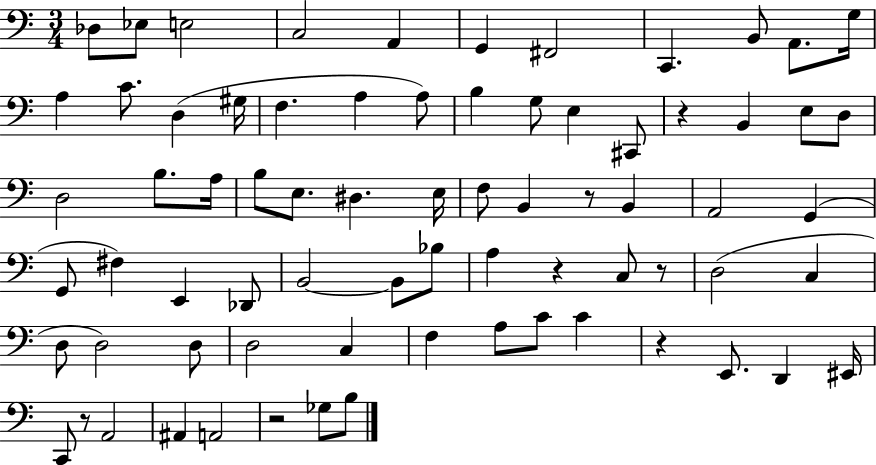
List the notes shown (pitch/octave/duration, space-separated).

Db3/e Eb3/e E3/h C3/h A2/q G2/q F#2/h C2/q. B2/e A2/e. G3/s A3/q C4/e. D3/q G#3/s F3/q. A3/q A3/e B3/q G3/e E3/q C#2/e R/q B2/q E3/e D3/e D3/h B3/e. A3/s B3/e E3/e. D#3/q. E3/s F3/e B2/q R/e B2/q A2/h G2/q G2/e F#3/q E2/q Db2/e B2/h B2/e Bb3/e A3/q R/q C3/e R/e D3/h C3/q D3/e D3/h D3/e D3/h C3/q F3/q A3/e C4/e C4/q R/q E2/e. D2/q E#2/s C2/e R/e A2/h A#2/q A2/h R/h Gb3/e B3/e